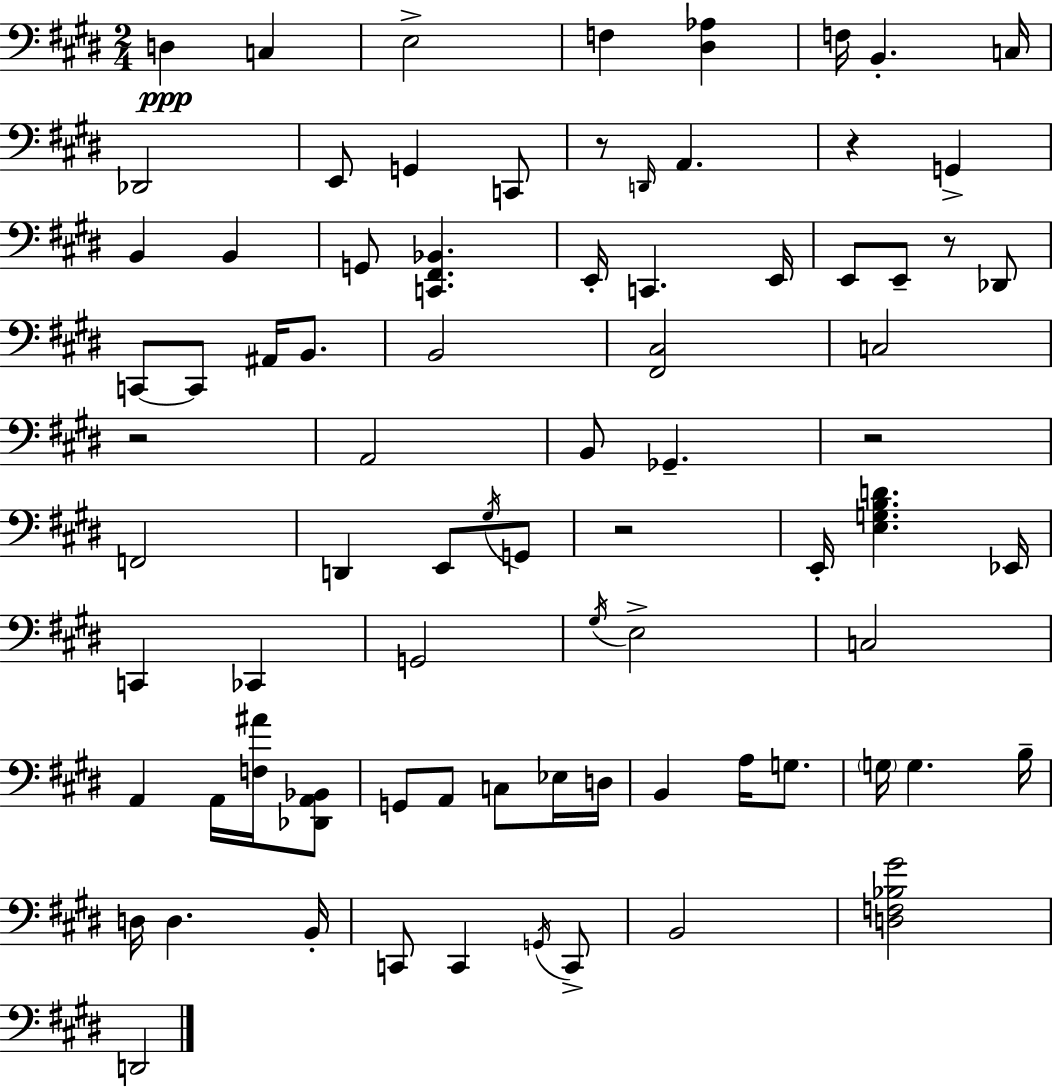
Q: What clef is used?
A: bass